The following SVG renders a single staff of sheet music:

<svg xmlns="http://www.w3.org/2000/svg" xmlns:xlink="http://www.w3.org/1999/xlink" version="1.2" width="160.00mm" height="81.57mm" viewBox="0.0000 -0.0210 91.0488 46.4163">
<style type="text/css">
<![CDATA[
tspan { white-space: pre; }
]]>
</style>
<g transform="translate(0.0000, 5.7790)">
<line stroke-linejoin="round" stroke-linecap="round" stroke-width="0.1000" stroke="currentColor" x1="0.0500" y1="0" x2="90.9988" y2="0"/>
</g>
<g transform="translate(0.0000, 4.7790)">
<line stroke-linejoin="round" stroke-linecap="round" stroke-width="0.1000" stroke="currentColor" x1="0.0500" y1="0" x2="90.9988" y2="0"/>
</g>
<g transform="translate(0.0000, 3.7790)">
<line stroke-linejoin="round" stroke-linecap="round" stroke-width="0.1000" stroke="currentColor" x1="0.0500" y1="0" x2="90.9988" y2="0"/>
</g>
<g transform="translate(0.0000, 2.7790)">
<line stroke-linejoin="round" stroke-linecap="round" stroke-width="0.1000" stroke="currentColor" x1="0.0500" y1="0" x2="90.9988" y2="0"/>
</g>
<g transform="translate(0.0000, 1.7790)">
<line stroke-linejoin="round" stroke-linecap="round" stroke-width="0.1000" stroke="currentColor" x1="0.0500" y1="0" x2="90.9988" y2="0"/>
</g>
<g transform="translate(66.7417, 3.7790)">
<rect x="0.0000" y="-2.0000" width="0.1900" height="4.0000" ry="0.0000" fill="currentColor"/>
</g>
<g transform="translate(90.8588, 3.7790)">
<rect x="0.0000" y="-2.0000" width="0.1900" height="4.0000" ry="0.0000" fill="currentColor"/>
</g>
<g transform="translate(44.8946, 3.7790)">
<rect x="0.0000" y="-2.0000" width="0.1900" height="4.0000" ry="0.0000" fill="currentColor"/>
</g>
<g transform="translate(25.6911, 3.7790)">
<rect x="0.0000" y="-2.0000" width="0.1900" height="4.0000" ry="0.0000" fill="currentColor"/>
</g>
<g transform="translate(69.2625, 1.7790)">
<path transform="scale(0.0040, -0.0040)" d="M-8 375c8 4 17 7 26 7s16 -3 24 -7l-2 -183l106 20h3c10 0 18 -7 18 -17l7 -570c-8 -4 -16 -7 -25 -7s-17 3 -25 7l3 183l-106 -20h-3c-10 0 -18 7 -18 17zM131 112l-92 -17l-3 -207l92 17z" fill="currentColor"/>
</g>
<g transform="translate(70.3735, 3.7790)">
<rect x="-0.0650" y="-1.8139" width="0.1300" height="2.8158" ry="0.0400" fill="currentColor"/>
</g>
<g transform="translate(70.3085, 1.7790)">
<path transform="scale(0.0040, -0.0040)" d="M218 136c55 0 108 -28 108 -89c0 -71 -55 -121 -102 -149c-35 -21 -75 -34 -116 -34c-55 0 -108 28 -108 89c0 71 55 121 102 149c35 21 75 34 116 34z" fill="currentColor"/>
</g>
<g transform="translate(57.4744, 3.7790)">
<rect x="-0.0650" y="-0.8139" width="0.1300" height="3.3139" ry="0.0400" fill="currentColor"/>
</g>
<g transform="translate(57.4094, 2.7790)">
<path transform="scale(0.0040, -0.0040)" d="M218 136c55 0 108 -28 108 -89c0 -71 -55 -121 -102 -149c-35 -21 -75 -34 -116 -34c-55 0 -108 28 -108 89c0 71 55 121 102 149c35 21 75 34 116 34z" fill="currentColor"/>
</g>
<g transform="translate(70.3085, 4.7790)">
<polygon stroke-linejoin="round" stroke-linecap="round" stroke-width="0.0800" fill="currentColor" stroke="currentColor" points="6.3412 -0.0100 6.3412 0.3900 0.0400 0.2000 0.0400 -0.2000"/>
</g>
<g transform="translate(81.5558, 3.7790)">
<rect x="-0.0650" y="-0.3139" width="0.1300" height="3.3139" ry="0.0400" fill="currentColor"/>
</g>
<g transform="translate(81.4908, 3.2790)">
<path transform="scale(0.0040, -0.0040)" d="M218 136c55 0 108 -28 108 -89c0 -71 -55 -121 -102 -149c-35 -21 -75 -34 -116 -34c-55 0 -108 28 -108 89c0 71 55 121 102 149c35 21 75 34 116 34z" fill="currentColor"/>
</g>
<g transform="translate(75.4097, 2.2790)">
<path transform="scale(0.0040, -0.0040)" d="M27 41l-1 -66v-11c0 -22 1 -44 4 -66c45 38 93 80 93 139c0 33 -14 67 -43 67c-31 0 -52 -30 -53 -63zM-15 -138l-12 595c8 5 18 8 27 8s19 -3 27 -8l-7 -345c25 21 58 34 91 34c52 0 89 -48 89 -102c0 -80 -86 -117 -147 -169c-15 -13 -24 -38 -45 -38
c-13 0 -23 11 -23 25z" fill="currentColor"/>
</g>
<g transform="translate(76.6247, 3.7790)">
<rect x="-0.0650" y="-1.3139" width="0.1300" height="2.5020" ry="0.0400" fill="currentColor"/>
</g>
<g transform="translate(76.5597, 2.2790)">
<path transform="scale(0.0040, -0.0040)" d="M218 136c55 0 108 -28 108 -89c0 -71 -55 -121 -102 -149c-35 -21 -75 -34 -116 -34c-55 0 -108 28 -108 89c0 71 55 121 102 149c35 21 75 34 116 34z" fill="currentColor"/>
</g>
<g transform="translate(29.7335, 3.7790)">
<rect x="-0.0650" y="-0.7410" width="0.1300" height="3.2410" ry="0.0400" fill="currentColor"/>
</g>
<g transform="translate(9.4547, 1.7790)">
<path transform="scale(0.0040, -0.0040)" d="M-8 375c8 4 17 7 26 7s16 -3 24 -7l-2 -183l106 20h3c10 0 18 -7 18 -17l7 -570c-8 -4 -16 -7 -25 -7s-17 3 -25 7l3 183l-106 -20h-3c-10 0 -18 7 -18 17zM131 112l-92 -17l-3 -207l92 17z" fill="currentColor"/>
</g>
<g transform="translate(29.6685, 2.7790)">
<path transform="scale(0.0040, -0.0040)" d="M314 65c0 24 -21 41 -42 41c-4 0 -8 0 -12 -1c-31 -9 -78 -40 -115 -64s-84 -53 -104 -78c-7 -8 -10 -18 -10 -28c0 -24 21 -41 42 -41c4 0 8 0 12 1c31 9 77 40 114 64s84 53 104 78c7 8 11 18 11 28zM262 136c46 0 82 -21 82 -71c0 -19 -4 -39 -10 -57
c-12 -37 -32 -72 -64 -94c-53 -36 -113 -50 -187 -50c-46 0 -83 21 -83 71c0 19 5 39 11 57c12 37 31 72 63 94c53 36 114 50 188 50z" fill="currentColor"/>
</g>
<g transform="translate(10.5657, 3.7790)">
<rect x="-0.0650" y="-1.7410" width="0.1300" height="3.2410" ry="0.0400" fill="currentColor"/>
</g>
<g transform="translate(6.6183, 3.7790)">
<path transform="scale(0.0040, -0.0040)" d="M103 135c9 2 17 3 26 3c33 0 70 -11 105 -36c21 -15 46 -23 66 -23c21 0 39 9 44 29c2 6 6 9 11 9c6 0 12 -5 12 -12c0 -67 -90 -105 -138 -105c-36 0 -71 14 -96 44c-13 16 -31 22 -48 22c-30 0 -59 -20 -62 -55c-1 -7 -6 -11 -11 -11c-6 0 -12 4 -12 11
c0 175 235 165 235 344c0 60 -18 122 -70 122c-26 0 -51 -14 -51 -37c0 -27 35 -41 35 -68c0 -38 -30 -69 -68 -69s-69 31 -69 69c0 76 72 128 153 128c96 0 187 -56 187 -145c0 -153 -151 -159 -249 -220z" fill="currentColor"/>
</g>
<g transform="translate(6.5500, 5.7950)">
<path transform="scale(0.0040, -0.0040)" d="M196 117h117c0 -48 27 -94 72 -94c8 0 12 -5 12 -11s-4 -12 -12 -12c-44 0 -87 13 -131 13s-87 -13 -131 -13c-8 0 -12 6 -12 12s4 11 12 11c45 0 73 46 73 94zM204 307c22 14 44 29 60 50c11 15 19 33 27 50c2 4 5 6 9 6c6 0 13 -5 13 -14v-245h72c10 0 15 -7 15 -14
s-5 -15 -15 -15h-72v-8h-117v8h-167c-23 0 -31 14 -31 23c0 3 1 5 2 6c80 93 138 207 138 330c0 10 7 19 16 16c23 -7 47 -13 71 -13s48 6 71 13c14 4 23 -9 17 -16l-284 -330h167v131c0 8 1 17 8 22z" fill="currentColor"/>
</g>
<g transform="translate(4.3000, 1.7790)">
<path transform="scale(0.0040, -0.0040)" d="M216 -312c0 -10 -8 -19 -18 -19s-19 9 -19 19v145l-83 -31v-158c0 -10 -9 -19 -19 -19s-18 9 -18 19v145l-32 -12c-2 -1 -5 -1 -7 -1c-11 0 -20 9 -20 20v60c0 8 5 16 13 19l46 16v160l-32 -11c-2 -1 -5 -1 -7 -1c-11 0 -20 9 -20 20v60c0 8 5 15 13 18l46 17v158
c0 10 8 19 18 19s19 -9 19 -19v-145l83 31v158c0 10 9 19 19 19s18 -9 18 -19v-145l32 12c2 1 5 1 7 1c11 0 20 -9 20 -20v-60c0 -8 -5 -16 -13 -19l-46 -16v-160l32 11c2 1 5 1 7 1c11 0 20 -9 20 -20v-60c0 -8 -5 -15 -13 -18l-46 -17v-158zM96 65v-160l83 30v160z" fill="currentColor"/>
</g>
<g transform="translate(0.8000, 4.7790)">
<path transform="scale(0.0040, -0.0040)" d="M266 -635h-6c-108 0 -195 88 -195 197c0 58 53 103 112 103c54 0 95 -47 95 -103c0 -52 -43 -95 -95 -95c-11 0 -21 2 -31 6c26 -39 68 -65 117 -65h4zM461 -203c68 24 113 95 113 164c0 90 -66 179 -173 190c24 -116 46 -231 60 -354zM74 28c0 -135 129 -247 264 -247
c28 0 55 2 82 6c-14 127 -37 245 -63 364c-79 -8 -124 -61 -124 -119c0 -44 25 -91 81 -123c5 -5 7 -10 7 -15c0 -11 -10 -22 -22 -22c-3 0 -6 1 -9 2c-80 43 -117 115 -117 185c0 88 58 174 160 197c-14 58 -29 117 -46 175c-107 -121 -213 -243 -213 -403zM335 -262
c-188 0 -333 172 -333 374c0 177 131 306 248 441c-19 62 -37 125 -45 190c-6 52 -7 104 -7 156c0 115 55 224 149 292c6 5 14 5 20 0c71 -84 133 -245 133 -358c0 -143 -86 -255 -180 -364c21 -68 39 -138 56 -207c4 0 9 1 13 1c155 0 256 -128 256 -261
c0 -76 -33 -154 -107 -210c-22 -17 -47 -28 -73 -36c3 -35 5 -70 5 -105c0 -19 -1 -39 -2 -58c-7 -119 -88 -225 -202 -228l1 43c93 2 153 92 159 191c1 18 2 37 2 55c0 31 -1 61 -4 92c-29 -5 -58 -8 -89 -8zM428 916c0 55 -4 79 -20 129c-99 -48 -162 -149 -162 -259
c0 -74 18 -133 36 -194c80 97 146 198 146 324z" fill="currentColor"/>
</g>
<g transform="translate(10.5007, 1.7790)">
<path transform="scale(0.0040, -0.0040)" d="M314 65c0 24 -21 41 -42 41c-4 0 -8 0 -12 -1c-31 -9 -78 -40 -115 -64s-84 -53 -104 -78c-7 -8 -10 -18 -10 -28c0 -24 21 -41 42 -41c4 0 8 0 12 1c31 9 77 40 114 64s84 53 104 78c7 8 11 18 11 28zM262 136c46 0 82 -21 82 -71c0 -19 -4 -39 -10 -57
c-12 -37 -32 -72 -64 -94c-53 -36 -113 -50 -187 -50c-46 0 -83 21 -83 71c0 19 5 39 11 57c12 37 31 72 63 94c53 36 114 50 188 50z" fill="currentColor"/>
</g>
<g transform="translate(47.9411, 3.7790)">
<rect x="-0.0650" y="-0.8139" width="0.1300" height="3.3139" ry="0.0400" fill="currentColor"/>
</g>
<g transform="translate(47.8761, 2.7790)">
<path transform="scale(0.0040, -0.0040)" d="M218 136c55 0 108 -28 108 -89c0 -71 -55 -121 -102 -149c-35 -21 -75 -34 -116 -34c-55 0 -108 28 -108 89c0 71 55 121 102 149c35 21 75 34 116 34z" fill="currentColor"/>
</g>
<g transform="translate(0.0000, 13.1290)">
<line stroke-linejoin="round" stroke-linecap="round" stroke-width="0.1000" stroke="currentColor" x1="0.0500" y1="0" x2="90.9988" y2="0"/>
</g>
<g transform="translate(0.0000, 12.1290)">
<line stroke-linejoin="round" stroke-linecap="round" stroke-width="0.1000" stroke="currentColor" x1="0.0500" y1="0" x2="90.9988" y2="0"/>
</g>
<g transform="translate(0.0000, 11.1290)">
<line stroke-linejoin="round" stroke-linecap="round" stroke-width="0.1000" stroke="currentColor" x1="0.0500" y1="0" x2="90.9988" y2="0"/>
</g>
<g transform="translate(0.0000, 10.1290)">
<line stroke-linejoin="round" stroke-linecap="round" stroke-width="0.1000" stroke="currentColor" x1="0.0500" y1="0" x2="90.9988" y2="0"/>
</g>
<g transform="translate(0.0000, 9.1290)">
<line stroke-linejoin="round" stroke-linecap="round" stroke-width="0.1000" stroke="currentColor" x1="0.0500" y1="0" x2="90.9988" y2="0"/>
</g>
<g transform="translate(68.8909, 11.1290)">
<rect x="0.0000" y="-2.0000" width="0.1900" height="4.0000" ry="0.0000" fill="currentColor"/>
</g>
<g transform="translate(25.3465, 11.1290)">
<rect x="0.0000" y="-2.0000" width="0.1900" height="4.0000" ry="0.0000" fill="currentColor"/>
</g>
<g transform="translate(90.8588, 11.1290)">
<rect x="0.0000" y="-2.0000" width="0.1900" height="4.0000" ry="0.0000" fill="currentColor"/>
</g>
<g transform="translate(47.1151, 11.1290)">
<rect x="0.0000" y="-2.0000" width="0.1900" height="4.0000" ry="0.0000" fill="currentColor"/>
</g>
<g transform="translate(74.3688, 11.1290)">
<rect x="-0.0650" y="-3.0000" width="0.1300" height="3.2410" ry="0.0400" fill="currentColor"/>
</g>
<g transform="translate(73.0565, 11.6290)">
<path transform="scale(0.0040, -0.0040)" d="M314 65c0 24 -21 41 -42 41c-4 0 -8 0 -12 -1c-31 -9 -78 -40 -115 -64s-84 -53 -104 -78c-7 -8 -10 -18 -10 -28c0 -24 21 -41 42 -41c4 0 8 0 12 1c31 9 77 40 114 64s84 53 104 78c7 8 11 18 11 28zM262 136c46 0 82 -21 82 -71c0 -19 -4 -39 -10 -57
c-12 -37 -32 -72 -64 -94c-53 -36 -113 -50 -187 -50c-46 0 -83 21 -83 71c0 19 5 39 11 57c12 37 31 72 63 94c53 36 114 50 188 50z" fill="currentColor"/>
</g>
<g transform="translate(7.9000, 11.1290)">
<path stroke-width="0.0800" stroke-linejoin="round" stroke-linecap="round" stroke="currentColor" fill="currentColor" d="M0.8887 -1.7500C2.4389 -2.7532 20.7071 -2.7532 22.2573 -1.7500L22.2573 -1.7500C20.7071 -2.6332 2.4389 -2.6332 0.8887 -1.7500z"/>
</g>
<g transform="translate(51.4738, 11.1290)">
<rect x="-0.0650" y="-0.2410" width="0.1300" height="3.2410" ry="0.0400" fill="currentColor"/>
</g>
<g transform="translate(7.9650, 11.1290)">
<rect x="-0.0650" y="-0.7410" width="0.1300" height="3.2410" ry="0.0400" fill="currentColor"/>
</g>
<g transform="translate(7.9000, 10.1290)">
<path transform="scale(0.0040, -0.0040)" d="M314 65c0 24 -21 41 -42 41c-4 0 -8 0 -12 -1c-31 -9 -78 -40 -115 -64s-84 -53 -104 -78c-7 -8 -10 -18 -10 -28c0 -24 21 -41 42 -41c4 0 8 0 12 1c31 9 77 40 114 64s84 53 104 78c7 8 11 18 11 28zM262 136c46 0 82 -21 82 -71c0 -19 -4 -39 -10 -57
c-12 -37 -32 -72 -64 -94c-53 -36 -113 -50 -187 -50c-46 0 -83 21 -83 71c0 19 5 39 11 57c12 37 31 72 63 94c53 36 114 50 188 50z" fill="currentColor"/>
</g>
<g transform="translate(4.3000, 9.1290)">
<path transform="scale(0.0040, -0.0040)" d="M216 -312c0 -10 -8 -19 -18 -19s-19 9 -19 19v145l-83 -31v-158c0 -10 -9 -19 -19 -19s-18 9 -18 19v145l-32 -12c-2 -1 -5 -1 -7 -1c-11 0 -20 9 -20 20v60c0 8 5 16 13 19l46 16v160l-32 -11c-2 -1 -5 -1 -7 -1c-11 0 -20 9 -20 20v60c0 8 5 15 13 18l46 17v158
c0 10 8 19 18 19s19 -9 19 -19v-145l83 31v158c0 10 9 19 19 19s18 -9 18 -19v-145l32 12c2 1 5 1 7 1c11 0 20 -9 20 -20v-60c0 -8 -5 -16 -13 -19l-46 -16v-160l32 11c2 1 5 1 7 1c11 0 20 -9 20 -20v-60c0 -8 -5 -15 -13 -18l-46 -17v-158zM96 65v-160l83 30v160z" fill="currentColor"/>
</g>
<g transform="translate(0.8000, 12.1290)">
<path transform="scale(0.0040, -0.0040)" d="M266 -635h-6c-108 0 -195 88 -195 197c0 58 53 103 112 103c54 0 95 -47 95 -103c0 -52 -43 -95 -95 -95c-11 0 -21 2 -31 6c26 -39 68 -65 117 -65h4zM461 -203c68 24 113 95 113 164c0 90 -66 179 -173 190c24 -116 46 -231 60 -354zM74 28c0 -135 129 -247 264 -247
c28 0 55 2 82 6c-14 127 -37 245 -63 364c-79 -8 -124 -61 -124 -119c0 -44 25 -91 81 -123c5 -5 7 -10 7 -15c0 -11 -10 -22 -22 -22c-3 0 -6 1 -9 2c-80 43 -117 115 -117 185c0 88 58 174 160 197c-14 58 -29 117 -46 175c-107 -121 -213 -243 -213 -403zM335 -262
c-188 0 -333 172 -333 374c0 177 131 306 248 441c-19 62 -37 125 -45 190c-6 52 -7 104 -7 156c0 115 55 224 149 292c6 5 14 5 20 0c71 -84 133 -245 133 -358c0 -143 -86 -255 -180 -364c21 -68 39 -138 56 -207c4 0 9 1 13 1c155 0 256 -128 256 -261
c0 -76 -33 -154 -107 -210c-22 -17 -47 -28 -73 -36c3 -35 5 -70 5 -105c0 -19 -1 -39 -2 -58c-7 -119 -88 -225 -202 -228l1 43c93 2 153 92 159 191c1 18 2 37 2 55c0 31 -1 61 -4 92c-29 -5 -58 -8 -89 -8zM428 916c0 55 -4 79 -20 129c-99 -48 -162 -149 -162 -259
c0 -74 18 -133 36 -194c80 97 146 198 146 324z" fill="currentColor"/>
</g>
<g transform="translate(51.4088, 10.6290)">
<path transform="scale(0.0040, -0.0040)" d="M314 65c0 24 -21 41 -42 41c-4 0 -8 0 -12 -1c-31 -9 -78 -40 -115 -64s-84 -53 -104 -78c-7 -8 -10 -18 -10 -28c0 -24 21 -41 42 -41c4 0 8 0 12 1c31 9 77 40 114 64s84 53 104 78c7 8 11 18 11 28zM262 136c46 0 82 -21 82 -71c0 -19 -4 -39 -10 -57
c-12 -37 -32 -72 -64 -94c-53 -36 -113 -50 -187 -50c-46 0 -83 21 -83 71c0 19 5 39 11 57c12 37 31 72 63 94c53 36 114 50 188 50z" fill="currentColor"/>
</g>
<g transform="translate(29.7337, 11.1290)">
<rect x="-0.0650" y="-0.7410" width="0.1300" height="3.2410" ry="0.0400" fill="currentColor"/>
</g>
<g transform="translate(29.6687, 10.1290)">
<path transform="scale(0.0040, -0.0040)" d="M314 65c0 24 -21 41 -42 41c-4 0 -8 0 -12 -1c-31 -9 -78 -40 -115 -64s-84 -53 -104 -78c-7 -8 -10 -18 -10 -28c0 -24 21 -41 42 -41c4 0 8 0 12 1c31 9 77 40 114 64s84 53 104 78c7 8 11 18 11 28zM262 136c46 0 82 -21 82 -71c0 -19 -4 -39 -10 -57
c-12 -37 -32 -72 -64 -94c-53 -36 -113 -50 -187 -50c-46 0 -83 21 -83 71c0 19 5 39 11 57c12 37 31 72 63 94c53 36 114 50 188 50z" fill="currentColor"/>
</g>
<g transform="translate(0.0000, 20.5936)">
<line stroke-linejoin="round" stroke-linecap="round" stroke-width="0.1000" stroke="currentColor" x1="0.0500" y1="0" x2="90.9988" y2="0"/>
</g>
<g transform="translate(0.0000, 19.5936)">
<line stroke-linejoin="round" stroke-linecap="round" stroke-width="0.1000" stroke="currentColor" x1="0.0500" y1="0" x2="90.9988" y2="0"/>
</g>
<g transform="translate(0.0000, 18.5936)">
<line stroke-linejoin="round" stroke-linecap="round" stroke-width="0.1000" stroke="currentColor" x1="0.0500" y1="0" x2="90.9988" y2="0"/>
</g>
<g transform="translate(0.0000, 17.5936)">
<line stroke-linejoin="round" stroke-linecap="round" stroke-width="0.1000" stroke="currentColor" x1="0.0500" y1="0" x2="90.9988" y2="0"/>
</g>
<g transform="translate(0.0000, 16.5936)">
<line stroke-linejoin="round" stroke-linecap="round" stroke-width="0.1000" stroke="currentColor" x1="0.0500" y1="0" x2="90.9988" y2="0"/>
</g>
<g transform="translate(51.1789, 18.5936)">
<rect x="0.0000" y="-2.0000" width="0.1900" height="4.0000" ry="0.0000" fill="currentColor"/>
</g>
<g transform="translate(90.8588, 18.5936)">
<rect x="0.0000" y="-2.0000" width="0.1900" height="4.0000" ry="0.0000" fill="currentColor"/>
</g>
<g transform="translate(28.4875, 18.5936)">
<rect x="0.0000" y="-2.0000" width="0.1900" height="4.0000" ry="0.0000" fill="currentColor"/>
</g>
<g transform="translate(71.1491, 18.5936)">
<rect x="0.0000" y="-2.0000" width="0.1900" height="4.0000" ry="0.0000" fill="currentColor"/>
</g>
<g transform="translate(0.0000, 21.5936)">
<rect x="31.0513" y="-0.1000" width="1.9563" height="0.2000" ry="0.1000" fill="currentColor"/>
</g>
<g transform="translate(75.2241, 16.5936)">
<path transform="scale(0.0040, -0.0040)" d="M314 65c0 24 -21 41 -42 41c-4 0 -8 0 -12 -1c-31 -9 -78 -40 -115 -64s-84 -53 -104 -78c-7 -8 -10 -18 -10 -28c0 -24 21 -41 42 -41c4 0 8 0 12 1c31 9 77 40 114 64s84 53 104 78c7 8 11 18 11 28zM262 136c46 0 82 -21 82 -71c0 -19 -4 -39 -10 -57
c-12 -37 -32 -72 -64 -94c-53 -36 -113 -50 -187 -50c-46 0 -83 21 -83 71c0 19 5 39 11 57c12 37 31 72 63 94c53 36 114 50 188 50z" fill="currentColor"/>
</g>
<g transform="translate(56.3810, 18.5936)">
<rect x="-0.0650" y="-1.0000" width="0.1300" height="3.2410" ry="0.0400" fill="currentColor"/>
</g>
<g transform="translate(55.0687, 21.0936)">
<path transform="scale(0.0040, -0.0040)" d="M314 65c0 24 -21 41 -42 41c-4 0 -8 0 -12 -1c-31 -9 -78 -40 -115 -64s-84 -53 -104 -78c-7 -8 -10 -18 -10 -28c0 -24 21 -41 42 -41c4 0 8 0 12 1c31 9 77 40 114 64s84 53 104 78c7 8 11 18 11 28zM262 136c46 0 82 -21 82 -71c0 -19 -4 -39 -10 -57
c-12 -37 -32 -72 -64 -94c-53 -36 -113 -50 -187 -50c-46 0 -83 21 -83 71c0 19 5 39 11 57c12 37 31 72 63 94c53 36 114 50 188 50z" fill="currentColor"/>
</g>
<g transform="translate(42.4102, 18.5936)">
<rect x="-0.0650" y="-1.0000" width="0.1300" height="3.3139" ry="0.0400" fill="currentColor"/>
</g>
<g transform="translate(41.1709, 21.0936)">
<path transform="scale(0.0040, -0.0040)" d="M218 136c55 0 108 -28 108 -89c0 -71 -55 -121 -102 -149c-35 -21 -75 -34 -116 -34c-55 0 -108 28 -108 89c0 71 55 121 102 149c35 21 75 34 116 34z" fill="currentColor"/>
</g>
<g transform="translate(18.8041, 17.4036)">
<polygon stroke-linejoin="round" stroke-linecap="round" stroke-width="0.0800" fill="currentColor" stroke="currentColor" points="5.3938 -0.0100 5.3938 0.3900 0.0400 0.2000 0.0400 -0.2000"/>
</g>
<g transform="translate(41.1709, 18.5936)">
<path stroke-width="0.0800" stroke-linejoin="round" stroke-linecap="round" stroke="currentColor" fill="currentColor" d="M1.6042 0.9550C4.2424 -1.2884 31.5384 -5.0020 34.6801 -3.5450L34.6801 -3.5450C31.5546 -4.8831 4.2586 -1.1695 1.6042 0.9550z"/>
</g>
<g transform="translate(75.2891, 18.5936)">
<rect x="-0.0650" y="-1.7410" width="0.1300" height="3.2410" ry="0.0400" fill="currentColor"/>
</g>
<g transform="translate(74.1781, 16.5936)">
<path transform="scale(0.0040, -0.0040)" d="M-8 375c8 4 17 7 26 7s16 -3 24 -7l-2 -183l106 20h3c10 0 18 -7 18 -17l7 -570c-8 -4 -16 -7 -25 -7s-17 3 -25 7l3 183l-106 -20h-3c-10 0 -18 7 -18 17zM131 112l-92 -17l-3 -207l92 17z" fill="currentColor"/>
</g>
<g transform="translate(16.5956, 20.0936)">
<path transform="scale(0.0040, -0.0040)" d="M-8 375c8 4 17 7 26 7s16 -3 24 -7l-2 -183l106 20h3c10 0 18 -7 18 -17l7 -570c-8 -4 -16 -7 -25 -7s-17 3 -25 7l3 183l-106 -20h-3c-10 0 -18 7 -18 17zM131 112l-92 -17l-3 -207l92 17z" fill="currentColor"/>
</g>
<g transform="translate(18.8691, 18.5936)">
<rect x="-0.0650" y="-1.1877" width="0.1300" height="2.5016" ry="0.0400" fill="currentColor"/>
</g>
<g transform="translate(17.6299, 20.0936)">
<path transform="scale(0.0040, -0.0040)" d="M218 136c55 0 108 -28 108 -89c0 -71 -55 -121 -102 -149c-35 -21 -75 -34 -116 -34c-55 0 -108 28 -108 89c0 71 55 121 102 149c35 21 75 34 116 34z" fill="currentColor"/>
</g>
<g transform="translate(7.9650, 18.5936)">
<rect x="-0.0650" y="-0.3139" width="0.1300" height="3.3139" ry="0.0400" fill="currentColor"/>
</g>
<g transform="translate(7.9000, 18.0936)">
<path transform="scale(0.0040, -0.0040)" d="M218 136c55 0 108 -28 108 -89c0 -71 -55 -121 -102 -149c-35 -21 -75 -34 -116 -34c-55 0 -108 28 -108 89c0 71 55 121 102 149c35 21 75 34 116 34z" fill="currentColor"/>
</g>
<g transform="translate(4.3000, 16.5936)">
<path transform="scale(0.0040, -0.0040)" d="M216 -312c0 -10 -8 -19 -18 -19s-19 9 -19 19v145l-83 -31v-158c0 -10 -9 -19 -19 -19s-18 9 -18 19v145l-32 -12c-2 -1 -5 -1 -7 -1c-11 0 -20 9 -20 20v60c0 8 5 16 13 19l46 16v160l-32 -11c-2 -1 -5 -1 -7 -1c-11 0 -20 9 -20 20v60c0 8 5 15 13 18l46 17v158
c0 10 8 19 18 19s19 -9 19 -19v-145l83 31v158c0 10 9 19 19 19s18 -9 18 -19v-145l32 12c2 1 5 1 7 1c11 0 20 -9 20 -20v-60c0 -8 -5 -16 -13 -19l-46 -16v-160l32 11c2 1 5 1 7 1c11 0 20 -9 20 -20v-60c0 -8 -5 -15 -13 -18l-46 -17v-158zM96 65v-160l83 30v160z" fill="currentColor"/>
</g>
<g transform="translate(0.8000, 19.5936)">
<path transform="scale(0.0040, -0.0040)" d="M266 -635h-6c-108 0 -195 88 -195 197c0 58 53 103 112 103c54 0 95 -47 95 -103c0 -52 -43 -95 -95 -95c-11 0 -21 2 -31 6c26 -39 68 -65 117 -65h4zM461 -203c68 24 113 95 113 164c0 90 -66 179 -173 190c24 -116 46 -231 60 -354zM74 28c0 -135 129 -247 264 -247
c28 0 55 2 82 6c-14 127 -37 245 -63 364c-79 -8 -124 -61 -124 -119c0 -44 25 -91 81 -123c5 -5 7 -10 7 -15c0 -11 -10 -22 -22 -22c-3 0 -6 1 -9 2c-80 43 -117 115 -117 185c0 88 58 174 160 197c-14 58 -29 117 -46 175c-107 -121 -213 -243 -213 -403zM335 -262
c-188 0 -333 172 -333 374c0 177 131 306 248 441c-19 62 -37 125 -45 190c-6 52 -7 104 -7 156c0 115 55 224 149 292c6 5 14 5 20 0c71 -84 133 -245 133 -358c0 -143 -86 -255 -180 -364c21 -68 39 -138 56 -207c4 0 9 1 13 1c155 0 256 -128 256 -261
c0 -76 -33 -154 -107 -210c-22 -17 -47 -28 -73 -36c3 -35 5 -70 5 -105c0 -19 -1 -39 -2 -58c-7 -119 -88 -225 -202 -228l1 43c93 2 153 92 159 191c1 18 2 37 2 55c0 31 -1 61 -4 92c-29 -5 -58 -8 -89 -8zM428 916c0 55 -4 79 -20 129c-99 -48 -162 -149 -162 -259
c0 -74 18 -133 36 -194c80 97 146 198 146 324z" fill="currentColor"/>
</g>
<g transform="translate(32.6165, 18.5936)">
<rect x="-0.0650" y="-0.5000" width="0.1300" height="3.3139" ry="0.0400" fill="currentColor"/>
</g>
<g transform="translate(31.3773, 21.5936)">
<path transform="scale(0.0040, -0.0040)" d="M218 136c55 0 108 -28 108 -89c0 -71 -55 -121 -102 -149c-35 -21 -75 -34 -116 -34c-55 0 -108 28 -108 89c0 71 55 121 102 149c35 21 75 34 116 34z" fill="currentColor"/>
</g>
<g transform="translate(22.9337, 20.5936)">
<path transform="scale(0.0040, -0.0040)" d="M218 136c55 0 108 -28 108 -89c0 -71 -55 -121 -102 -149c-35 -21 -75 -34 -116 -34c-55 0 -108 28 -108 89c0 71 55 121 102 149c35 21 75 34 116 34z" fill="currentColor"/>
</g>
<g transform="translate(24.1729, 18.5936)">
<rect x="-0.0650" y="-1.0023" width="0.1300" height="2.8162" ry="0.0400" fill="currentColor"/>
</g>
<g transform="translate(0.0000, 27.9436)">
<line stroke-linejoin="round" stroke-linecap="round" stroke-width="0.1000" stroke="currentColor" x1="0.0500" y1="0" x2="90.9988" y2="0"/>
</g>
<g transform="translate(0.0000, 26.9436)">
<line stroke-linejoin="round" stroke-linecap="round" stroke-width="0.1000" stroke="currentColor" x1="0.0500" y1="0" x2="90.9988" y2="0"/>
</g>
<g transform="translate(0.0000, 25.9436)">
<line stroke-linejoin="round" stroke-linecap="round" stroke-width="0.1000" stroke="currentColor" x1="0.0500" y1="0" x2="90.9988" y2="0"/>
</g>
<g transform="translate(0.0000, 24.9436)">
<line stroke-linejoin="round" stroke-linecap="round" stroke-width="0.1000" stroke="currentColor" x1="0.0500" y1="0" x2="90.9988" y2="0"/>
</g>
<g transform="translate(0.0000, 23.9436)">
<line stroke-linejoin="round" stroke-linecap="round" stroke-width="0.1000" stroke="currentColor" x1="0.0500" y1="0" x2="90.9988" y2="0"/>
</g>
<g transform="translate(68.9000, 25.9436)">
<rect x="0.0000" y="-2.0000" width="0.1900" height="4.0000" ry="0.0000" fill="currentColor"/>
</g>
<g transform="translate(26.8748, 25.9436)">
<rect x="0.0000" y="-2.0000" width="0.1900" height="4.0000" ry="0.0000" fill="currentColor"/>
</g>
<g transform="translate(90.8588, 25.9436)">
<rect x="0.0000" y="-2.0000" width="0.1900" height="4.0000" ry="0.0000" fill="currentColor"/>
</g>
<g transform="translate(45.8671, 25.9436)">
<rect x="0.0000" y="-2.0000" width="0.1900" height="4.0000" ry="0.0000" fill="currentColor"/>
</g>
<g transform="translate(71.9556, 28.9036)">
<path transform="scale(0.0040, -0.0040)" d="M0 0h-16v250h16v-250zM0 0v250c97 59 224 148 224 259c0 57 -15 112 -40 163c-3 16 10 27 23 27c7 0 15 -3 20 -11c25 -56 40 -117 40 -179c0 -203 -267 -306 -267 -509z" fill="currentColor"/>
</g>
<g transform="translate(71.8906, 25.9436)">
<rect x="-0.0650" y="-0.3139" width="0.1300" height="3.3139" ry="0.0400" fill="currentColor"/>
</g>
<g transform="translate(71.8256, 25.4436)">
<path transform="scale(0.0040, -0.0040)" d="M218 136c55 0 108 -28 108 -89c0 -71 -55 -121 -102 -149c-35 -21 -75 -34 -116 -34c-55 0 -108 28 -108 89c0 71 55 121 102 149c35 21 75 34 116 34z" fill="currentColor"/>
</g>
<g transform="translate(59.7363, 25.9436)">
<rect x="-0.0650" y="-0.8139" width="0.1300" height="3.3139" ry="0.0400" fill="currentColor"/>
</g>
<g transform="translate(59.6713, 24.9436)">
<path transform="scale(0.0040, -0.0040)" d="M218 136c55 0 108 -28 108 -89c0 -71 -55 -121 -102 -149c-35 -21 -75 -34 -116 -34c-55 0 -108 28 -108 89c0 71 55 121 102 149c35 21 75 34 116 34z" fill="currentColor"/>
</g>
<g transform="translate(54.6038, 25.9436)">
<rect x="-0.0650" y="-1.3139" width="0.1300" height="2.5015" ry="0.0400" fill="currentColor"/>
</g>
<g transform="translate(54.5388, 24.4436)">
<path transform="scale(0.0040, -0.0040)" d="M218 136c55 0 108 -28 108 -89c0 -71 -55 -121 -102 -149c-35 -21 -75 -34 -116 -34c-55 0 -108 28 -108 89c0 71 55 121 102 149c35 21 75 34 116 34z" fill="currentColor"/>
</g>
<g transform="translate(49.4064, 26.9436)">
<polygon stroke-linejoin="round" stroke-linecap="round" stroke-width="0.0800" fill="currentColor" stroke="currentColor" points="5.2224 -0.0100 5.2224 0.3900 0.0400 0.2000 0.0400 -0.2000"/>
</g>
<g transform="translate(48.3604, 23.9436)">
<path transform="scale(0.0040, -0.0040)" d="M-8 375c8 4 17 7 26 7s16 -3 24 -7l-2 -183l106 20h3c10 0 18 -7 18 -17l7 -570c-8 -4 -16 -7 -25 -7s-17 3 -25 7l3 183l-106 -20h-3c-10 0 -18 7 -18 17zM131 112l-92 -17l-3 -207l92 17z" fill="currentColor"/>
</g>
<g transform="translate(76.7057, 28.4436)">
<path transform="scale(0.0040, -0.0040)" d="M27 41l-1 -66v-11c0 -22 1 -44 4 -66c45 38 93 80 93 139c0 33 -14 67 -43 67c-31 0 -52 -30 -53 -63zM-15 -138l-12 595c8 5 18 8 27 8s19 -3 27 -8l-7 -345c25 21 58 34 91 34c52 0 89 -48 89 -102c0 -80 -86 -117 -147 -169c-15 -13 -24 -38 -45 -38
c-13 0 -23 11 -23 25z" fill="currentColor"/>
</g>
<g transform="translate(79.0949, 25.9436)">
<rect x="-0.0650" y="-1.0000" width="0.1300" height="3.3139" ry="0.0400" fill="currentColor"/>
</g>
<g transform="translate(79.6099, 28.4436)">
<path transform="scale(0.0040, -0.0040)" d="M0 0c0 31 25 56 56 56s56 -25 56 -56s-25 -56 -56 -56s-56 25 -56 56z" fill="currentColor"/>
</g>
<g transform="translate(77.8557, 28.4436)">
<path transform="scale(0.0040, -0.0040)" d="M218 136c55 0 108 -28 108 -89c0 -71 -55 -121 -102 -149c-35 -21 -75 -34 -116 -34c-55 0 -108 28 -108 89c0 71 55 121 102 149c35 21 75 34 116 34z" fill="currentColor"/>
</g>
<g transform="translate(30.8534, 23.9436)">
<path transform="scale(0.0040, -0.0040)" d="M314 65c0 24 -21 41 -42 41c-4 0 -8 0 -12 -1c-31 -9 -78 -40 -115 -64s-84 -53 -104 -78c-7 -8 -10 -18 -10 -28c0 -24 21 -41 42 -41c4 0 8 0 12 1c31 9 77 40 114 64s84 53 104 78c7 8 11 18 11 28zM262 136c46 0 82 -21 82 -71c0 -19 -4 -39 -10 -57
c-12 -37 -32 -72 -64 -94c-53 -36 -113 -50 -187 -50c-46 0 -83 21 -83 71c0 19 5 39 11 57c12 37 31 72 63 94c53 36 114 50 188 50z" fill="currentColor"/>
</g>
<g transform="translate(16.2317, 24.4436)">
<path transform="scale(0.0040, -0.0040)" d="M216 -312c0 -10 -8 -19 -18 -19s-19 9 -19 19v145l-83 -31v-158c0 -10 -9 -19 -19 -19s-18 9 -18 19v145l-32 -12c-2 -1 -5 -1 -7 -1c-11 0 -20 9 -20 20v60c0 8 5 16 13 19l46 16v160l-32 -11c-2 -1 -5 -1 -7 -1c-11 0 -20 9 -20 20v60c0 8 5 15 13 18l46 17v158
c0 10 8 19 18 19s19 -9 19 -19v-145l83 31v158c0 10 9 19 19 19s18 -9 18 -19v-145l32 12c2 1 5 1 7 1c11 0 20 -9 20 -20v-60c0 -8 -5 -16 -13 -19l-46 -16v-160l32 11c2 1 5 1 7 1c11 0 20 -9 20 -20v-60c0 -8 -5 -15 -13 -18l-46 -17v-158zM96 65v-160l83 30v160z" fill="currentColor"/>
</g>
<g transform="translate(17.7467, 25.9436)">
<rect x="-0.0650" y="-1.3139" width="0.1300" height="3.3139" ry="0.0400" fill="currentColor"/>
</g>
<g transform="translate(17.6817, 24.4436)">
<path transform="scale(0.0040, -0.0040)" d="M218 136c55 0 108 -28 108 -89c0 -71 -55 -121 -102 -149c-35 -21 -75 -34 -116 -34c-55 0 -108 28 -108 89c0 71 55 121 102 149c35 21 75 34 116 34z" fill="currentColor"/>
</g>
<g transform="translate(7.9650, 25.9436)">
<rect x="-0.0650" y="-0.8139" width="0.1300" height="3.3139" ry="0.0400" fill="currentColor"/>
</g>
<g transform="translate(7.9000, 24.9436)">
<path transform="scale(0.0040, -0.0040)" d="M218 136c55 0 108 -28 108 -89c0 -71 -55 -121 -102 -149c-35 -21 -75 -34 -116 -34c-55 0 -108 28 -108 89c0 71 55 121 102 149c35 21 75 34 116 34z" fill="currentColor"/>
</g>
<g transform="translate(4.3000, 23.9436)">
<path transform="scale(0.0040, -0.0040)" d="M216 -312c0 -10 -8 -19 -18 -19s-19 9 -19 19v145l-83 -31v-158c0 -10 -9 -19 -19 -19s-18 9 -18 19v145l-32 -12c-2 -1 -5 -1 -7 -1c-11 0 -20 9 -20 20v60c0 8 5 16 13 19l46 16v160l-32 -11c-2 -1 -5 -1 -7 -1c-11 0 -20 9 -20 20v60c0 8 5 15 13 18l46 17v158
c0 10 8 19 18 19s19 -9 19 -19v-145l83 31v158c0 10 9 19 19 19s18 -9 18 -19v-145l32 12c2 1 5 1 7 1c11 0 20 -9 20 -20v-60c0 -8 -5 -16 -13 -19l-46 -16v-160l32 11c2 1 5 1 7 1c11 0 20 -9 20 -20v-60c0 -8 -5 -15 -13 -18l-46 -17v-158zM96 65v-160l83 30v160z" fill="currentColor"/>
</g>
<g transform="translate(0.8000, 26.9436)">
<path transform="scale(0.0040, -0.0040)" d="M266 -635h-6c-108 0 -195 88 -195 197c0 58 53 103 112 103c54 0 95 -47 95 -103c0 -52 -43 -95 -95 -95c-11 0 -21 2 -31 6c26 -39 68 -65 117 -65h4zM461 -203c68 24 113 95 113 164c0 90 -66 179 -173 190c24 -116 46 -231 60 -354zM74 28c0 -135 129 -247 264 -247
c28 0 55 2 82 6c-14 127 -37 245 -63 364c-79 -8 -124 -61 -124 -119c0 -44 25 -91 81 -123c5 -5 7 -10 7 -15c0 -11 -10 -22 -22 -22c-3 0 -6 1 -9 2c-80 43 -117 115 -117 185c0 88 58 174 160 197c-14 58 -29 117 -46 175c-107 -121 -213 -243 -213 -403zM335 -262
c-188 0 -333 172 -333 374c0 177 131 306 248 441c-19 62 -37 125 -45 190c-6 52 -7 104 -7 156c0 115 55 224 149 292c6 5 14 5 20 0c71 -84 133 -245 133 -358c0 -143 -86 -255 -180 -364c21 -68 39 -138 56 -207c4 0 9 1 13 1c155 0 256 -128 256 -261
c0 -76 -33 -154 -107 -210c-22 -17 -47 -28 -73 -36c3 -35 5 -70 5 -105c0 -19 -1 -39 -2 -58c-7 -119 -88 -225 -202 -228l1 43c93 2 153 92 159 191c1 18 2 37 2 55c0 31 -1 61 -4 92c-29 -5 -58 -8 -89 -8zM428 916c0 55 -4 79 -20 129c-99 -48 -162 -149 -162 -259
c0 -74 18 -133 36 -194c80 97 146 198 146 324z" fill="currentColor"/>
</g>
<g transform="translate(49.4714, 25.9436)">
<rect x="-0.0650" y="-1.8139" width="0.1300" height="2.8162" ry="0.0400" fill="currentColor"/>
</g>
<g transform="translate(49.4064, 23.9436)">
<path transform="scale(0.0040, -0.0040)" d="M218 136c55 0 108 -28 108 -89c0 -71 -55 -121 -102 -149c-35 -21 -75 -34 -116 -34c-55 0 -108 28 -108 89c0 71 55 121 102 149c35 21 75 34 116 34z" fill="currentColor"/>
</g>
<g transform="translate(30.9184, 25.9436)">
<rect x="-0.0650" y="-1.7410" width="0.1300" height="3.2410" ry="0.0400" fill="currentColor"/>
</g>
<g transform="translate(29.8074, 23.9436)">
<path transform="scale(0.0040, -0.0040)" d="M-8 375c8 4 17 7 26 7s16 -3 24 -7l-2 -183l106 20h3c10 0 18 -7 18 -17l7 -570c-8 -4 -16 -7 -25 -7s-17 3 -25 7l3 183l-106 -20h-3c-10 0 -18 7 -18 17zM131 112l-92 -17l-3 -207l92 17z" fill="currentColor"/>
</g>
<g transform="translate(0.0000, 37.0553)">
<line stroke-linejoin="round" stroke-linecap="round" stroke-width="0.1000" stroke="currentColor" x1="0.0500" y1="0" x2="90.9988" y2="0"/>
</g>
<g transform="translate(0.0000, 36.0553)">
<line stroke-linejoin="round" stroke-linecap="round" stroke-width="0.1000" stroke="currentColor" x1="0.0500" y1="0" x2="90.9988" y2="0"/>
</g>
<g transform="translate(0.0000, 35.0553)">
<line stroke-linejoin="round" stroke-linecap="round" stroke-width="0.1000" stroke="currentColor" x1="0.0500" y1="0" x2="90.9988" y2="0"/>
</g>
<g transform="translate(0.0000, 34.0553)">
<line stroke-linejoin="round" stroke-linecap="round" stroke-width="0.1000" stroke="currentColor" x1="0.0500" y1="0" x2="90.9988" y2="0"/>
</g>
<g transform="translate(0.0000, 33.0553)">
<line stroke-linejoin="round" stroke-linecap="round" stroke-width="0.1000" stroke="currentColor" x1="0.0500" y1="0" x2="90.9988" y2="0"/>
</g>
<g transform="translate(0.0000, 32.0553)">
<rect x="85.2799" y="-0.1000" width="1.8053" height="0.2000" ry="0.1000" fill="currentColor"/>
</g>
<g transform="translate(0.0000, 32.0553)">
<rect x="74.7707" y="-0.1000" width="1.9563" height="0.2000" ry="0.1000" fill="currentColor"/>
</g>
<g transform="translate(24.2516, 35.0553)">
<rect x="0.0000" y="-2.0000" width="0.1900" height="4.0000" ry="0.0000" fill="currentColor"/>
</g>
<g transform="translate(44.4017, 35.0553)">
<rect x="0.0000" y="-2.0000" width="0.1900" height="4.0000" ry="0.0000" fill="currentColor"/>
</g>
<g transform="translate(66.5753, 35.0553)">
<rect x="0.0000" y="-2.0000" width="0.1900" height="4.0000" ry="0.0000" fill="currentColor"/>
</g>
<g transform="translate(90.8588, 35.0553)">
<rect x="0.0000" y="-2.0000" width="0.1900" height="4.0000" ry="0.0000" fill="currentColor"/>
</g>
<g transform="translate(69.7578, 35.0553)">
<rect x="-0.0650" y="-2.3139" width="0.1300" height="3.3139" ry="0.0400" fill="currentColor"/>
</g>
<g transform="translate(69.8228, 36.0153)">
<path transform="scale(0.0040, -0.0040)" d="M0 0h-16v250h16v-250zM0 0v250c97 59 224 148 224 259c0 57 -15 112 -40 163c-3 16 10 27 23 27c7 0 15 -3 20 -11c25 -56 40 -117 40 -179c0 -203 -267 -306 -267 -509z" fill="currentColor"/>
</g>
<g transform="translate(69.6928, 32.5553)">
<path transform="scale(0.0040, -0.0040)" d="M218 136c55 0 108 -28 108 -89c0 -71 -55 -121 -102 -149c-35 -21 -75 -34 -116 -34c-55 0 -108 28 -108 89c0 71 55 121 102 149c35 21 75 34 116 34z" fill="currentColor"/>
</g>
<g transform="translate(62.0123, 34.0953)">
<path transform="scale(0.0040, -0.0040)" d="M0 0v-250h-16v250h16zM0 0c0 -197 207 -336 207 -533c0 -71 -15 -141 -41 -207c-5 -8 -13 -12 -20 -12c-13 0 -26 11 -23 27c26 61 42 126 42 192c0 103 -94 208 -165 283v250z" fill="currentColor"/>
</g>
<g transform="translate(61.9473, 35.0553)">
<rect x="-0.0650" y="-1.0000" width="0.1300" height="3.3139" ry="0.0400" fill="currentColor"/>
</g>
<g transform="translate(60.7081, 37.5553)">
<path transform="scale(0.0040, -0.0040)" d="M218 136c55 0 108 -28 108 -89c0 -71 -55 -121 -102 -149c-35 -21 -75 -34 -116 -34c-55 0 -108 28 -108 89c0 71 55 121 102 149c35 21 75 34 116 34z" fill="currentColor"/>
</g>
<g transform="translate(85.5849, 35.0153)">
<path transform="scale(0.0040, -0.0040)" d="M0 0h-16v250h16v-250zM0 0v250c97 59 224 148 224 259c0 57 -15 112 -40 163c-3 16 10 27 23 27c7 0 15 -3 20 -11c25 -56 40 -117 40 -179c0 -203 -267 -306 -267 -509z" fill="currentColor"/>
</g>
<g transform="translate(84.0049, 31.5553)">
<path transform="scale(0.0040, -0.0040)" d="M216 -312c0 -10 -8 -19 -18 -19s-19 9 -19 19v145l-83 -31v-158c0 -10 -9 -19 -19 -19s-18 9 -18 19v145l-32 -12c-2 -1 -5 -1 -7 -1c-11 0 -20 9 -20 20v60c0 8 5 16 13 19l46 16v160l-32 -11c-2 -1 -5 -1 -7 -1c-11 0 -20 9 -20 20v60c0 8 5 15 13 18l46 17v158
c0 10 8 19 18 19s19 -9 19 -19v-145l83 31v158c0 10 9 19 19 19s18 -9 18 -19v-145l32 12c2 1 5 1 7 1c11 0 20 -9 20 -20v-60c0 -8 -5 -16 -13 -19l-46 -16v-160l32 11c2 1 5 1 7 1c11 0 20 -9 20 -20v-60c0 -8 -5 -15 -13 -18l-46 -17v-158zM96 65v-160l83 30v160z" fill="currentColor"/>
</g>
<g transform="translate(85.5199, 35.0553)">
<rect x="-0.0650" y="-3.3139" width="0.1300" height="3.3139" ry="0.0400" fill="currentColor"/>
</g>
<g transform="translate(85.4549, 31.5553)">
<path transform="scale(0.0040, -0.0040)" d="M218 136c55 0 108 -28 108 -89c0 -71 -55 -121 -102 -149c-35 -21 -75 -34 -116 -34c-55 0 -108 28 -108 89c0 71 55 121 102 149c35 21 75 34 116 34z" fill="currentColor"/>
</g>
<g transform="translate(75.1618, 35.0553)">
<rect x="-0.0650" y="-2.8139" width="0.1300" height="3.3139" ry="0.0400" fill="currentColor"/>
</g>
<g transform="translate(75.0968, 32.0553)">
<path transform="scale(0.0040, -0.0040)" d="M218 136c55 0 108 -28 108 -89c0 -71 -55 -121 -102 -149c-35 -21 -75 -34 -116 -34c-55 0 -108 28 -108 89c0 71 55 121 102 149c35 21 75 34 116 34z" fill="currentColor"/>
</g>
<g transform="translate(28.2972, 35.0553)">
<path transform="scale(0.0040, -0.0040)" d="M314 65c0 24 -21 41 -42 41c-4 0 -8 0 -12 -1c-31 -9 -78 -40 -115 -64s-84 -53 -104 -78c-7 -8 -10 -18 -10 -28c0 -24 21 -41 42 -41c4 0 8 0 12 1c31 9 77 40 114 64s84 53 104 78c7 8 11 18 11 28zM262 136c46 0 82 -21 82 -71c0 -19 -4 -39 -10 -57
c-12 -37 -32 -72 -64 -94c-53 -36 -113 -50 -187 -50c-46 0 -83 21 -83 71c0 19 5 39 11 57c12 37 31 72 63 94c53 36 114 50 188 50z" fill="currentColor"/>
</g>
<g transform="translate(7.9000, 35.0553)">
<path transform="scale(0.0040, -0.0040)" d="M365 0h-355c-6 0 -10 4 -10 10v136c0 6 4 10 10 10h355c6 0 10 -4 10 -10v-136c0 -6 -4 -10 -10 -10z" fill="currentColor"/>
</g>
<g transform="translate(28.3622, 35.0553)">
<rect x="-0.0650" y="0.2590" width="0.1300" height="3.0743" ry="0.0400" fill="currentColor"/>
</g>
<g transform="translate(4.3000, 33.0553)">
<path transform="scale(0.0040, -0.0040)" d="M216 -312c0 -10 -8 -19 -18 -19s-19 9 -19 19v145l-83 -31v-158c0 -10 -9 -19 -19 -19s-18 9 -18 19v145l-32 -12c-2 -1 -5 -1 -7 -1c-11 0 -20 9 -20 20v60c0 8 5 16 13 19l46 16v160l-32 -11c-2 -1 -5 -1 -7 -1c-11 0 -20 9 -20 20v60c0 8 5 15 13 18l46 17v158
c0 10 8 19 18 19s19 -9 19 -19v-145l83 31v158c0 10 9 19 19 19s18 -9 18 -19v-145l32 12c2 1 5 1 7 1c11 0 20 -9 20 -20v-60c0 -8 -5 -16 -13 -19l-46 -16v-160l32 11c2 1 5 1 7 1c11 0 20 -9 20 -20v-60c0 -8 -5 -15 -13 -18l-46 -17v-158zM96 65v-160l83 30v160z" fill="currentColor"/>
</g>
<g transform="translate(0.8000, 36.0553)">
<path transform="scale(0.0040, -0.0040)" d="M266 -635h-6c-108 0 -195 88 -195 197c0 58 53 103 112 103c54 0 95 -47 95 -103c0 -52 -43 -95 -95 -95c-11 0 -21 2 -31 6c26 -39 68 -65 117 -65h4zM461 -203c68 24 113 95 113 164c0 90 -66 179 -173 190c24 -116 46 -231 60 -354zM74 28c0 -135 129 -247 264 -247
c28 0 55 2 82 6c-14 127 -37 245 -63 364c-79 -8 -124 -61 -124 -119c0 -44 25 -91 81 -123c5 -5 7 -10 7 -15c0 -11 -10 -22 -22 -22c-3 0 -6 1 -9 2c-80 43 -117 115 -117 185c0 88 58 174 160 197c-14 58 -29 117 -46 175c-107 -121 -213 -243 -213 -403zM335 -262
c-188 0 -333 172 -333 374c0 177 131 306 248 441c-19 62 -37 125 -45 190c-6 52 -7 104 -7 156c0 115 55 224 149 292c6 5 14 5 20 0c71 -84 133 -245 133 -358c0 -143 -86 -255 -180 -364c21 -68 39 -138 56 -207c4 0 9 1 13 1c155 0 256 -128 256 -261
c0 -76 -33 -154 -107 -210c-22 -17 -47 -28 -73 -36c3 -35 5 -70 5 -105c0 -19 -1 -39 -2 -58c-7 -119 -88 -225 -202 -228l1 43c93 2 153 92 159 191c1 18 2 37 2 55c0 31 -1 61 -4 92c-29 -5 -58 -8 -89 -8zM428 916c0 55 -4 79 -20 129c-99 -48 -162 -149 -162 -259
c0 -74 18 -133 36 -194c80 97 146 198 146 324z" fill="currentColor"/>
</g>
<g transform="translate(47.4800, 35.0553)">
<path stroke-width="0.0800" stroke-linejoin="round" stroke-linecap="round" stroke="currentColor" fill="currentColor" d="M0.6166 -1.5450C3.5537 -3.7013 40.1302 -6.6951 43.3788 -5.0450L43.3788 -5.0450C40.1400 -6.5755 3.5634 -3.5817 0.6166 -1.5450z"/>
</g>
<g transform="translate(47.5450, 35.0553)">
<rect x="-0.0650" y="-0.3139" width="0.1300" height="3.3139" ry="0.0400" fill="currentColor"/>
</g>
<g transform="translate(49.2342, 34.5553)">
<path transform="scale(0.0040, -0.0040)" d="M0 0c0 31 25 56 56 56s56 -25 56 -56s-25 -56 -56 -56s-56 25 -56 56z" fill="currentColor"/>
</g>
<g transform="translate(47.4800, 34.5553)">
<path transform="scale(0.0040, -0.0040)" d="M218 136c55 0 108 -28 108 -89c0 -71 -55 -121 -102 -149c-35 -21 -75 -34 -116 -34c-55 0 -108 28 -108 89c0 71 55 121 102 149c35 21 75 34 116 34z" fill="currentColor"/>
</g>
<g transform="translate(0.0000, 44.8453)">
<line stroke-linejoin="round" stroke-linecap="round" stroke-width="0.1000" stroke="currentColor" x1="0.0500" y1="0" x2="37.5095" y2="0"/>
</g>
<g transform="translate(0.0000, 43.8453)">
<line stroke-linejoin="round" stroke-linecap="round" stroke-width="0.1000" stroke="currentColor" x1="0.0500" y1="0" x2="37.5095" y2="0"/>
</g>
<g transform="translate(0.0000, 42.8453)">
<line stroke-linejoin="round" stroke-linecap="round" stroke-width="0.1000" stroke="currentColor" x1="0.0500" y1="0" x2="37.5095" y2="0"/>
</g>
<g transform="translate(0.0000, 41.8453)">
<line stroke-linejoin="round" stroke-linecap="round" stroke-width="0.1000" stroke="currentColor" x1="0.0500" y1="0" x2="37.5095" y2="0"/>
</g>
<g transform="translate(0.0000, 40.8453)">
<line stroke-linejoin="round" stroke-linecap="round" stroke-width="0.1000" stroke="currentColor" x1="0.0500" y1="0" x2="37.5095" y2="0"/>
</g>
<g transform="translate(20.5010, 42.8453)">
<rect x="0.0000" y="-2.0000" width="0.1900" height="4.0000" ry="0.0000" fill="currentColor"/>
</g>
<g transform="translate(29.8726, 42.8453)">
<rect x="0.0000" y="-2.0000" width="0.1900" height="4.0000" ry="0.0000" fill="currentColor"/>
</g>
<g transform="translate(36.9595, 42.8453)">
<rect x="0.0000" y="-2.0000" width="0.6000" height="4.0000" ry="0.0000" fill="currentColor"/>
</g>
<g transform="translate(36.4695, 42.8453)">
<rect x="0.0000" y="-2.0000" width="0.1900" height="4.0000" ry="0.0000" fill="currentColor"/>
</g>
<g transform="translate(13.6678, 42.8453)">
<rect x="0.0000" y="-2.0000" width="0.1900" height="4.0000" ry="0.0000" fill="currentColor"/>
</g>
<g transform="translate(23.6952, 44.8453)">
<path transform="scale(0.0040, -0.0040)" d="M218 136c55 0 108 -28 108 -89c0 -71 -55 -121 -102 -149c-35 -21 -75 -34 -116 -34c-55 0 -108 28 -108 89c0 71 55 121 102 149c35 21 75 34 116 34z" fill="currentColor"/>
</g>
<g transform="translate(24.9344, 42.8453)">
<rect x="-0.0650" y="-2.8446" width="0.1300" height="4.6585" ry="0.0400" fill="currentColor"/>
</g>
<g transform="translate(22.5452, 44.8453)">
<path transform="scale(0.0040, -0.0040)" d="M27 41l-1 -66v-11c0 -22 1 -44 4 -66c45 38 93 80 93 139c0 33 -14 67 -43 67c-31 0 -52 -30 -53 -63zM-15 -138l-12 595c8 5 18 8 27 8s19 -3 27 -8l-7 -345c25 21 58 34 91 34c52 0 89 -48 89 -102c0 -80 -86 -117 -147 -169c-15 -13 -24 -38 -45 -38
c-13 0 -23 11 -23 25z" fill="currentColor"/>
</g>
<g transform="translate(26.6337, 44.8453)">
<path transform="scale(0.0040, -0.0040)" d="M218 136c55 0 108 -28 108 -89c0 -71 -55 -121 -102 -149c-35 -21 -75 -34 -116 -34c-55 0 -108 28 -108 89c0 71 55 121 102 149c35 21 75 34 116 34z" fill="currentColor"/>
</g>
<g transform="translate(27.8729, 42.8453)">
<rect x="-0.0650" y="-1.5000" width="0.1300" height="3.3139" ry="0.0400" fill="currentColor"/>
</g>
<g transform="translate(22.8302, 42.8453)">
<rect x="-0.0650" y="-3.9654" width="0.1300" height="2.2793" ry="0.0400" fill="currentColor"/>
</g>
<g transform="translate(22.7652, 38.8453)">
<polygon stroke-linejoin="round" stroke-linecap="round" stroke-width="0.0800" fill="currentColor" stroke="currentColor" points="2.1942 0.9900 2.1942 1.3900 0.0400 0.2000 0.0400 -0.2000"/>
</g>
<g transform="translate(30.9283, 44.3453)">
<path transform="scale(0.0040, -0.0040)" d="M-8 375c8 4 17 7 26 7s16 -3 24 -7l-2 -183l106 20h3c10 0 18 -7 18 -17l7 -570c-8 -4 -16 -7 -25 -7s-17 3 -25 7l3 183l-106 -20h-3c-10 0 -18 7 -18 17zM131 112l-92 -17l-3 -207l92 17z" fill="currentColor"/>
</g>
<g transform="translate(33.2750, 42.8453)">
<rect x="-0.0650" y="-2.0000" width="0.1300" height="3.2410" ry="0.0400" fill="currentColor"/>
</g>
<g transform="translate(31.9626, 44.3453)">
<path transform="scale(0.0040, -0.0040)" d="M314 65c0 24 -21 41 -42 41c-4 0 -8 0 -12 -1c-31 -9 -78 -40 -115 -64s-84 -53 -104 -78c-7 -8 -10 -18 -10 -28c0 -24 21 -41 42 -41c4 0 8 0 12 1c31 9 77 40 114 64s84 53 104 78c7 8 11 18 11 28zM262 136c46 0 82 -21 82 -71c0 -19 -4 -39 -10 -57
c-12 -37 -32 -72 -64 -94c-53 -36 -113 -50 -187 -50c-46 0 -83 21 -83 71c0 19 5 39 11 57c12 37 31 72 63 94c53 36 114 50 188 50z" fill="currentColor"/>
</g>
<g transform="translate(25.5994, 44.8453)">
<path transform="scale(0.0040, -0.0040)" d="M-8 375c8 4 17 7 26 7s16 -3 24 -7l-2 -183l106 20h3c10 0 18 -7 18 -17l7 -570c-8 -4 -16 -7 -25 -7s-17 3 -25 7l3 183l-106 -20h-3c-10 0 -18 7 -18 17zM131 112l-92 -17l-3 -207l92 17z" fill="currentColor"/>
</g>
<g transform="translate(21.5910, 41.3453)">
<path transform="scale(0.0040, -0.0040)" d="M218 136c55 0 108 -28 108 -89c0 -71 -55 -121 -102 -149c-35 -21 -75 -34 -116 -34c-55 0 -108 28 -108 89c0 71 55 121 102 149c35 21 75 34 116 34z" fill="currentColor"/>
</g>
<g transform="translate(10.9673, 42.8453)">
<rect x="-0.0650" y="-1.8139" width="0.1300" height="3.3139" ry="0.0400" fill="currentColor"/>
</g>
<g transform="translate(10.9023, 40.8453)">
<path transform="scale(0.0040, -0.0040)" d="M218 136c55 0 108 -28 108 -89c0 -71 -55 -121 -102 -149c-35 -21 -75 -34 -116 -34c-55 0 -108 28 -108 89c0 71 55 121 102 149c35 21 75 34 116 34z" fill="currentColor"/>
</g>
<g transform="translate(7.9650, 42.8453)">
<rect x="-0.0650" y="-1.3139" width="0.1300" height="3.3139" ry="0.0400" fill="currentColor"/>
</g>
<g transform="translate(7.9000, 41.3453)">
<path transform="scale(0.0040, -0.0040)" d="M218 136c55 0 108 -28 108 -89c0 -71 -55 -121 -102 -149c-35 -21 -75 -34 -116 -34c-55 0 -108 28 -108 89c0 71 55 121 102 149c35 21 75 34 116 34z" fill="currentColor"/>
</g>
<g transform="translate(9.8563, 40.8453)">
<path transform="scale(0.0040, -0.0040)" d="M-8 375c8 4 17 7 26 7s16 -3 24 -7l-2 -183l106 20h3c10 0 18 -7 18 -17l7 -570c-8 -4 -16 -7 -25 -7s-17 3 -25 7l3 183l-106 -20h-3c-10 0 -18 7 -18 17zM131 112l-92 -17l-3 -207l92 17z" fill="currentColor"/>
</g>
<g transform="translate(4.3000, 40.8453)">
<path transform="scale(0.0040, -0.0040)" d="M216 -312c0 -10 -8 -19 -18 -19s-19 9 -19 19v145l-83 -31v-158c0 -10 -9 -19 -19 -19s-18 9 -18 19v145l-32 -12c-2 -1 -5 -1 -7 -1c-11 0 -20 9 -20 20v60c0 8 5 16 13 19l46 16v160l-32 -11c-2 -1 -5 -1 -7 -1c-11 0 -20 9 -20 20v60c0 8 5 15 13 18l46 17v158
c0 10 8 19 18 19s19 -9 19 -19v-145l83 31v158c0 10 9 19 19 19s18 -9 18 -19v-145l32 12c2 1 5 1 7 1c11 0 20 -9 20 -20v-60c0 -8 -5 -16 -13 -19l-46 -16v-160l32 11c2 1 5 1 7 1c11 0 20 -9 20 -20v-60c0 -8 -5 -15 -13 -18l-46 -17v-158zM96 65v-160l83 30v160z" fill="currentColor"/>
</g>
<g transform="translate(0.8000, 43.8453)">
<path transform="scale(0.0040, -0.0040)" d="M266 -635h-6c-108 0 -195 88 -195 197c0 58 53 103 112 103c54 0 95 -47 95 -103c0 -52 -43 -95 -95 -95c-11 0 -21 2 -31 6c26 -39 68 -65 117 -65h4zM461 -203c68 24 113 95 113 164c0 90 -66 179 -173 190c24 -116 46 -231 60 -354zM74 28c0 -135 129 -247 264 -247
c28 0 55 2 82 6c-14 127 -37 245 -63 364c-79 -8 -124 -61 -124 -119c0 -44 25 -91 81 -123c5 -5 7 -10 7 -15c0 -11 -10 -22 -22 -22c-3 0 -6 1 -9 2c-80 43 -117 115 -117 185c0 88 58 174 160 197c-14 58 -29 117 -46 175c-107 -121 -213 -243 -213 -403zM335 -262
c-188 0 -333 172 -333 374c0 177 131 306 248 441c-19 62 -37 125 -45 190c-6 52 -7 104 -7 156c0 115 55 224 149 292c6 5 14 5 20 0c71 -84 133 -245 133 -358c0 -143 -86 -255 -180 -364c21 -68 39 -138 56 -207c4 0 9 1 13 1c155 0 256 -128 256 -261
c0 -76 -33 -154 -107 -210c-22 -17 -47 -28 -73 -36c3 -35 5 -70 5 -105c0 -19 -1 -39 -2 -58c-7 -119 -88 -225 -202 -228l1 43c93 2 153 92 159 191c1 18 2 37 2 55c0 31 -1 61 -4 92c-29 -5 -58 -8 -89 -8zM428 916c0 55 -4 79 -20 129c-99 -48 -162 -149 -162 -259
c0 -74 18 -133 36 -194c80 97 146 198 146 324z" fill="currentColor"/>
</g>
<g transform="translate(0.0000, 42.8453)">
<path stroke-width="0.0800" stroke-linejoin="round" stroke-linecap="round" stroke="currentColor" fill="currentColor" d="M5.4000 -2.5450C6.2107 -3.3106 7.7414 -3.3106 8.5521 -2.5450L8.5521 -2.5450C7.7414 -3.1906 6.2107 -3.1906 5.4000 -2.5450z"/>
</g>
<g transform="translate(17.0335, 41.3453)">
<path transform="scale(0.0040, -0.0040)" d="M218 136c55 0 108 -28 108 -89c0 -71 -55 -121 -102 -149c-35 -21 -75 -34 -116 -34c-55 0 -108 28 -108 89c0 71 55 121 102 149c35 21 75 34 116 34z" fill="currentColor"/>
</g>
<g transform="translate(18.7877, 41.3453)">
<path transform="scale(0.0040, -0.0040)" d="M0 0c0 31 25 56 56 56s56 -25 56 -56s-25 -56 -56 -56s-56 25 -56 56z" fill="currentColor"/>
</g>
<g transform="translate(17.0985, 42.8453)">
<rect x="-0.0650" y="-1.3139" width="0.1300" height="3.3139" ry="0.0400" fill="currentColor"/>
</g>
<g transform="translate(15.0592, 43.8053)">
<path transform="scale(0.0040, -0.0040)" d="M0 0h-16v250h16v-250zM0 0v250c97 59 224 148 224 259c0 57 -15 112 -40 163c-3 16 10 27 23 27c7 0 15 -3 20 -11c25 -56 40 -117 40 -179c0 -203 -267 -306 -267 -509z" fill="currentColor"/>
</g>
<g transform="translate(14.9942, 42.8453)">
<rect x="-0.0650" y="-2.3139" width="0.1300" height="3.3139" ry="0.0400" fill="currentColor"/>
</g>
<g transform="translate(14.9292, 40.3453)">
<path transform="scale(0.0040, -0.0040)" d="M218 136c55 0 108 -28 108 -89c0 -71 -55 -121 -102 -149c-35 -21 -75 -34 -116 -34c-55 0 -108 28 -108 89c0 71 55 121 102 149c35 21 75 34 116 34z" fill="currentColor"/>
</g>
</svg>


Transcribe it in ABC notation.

X:1
T:
M:2/4
L:1/8
K:G
=f4 | d4 | d2 d2 | =f _e c2 |
d4- | d4 | c4 | A4 |
c2 =F E | C2 (D2 | D4 | =f4) |
d2 ^e2 | =f4 | =f e d2 | c _D3 |
z4 | B4 | (c3 D | g a2 ^b |
e2) =f2 | g e3 | e _E =E2 | =F4 |]